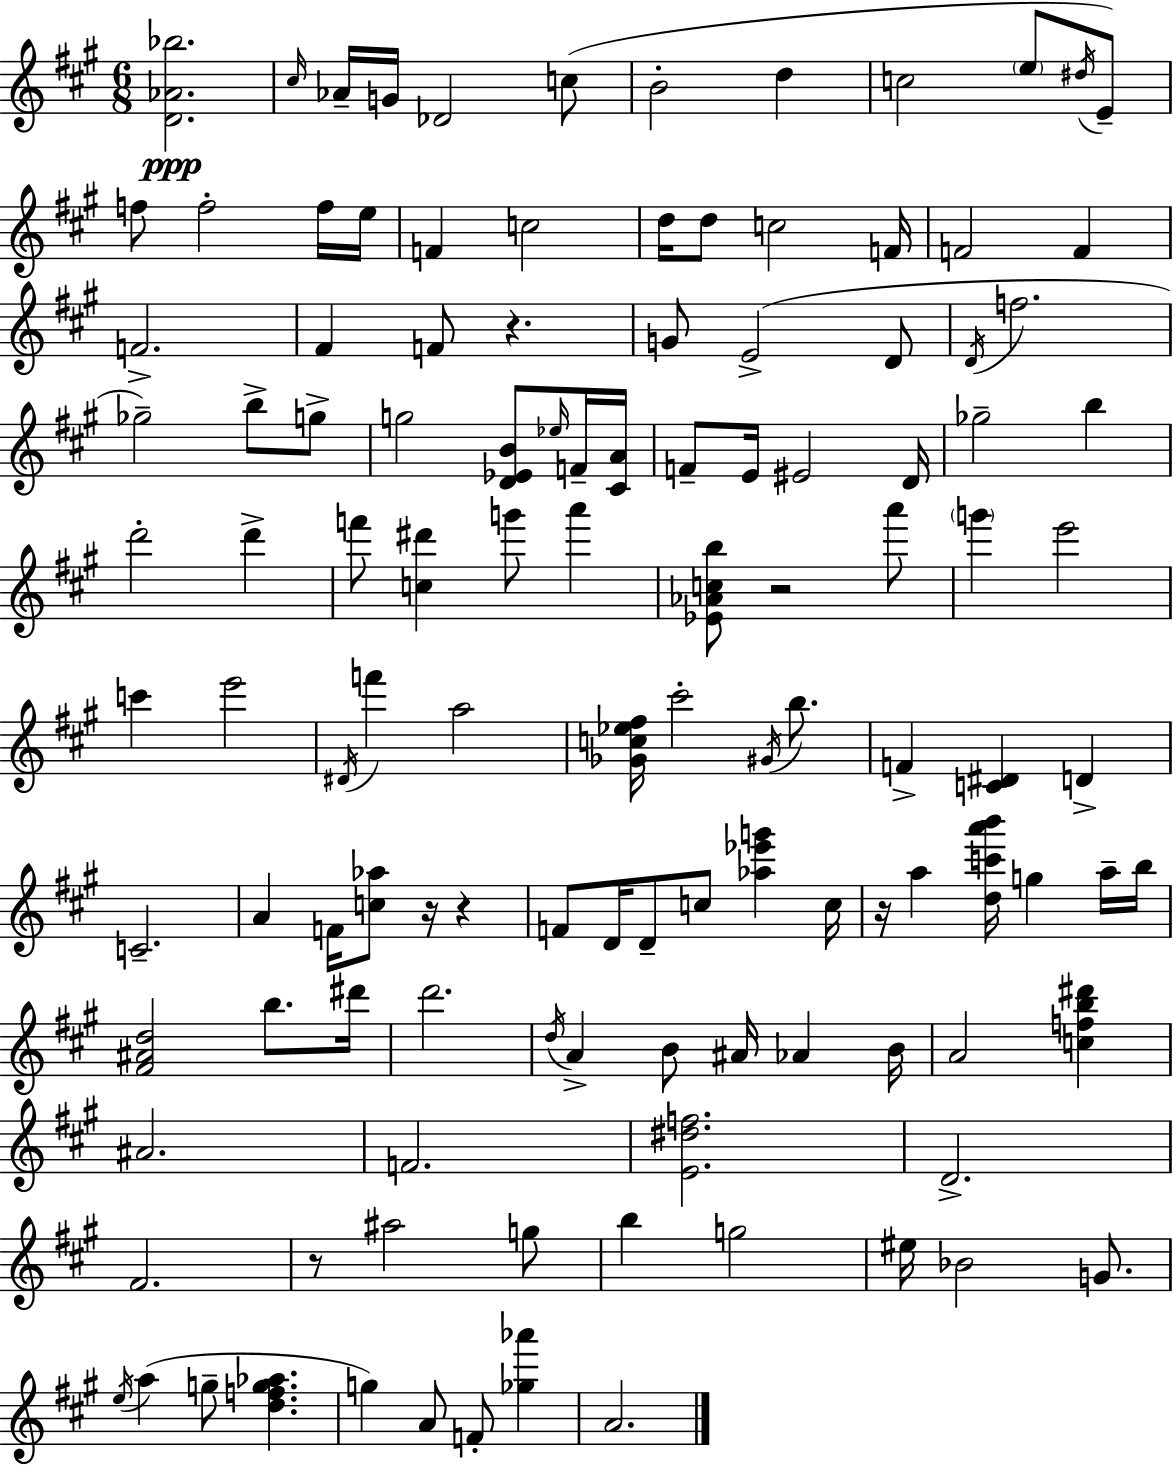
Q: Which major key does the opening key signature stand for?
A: A major